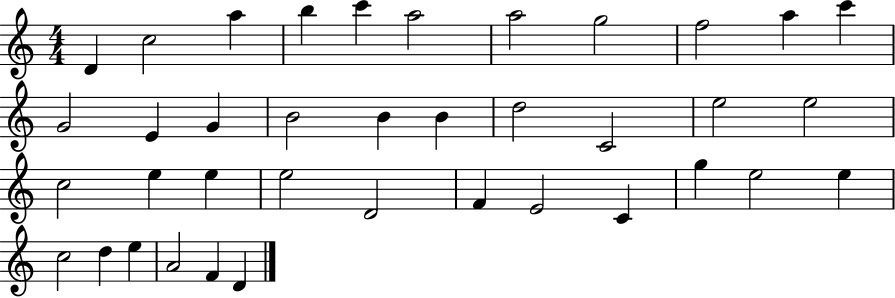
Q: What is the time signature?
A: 4/4